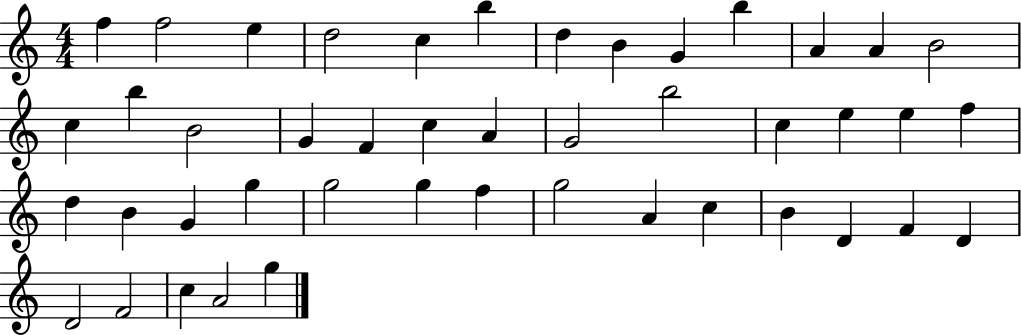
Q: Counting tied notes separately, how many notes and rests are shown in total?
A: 45